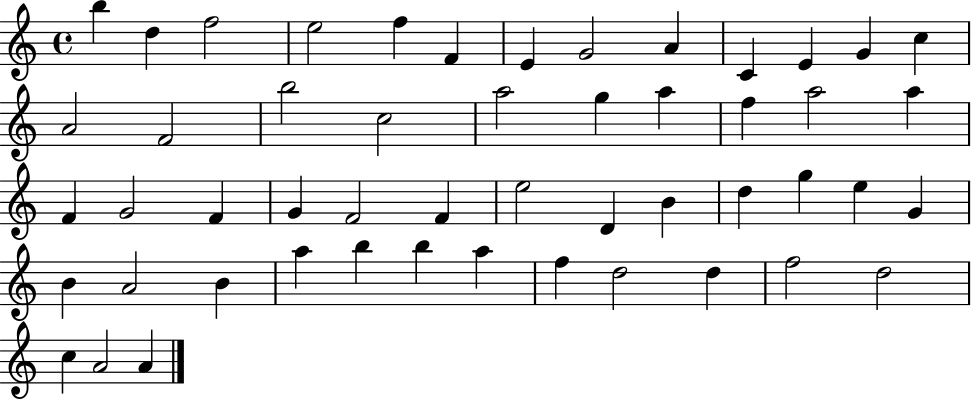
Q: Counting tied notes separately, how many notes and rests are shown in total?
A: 51